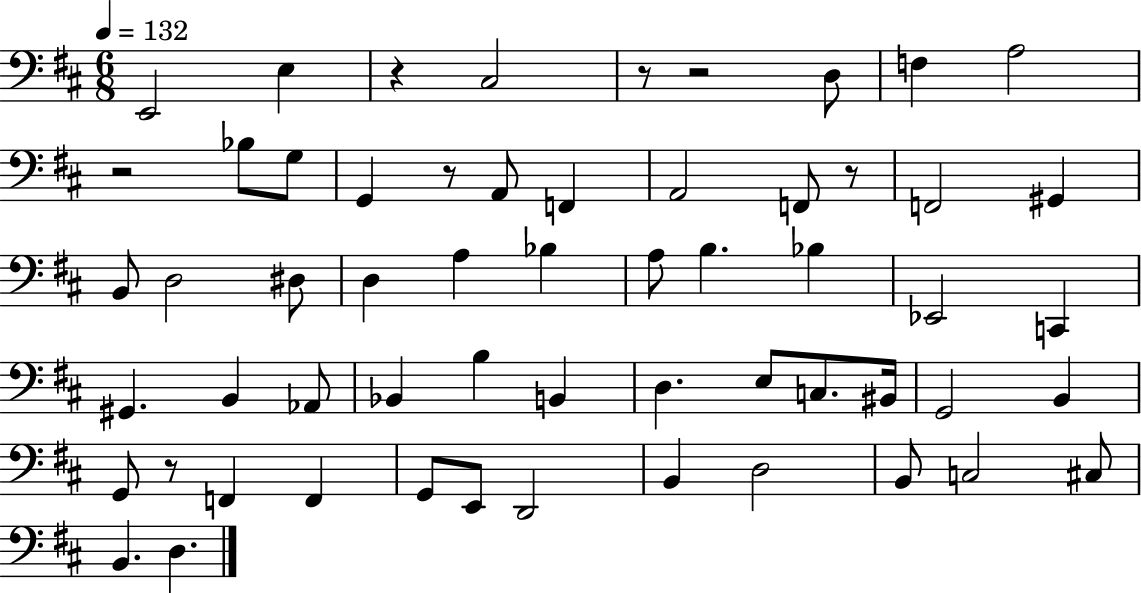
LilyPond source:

{
  \clef bass
  \numericTimeSignature
  \time 6/8
  \key d \major
  \tempo 4 = 132
  e,2 e4 | r4 cis2 | r8 r2 d8 | f4 a2 | \break r2 bes8 g8 | g,4 r8 a,8 f,4 | a,2 f,8 r8 | f,2 gis,4 | \break b,8 d2 dis8 | d4 a4 bes4 | a8 b4. bes4 | ees,2 c,4 | \break gis,4. b,4 aes,8 | bes,4 b4 b,4 | d4. e8 c8. bis,16 | g,2 b,4 | \break g,8 r8 f,4 f,4 | g,8 e,8 d,2 | b,4 d2 | b,8 c2 cis8 | \break b,4. d4. | \bar "|."
}